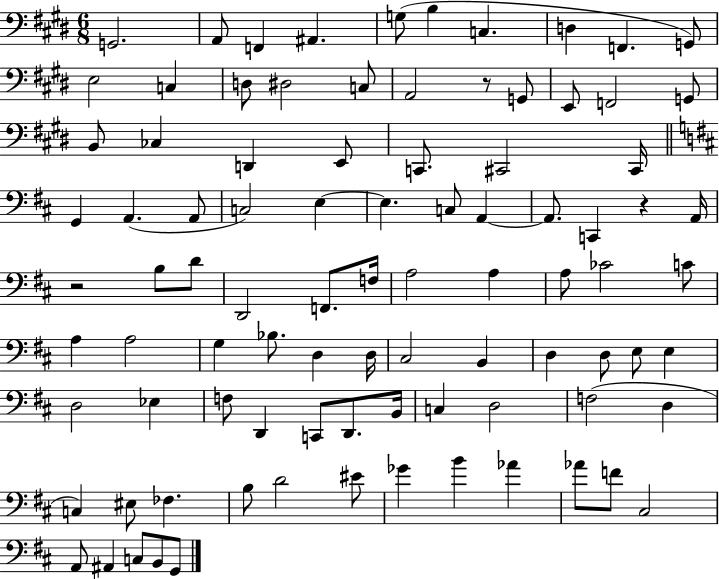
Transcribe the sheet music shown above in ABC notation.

X:1
T:
M:6/8
L:1/8
K:E clef=bass
=G,,6 | A,, =F,,2 ^A,,3 | (=G, B,2 =C,3 | =D,2 =F,,3 =G,,) |
E,4 =C,2 | =D, ^D,4 =C, | A,,4 z =G,, | E,, =F,,4 =G,, |
B,, _C,2 =D,,2 E,, | =C,,3/2 ^C,,4 ^C,,/2 ||
K:D clef=bass
G,,2 (A,,3 A,, | =C,4) E,2- | E,3 =C, A,,2- | A,,3/2 =C,,2 z2 A,,/2 |
z4 B, D | D,,4 =F,,3/2 =F,/2 | A,4 A,2 | A, _C4 =C |
A,2 A,4 | G,2 _B,3/2 D,2 D,/2 | C,4 B,,2 | D,2 D, E, E,2 |
D,4 _E,2 | =F, D,,2 =C,, D,,3/2 B,,/2 | =C,2 D,4 | (=F,4 D,2 |
=C,2) ^E, _F,3 | B, D4 ^E | _G2 B2 _A2 | _A =F C,4 |
A,, ^A,,2 =C, B,, G,, |]